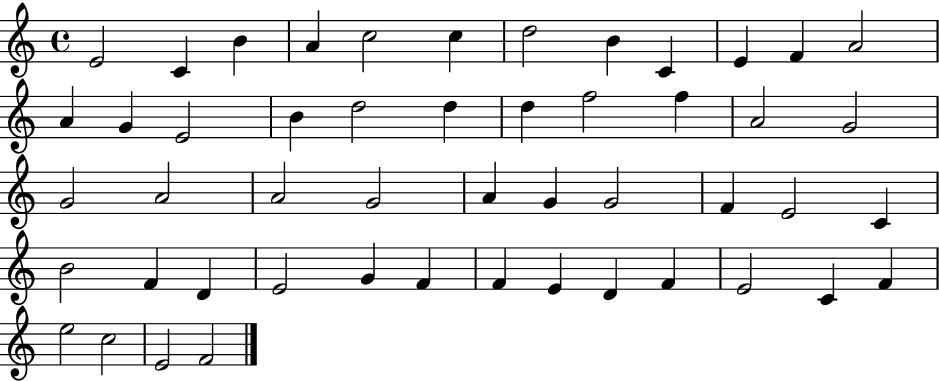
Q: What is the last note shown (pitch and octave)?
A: F4